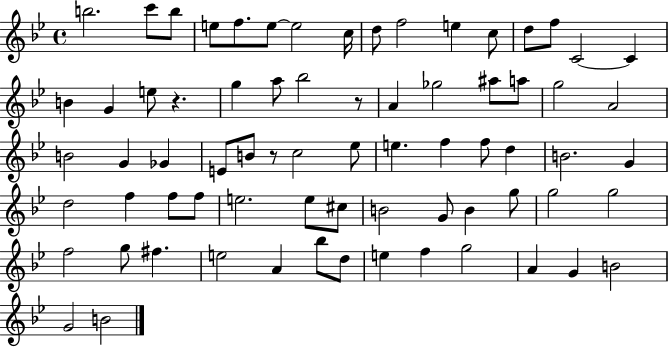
B5/h. C6/e B5/e E5/e F5/e. E5/e E5/h C5/s D5/e F5/h E5/q C5/e D5/e F5/e C4/h C4/q B4/q G4/q E5/e R/q. G5/q A5/e Bb5/h R/e A4/q Gb5/h A#5/e A5/e G5/h A4/h B4/h G4/q Gb4/q E4/e B4/e R/e C5/h Eb5/e E5/q. F5/q F5/e D5/q B4/h. G4/q D5/h F5/q F5/e F5/e E5/h. E5/e C#5/e B4/h G4/e B4/q G5/e G5/h G5/h F5/h G5/e F#5/q. E5/h A4/q Bb5/e D5/e E5/q F5/q G5/h A4/q G4/q B4/h G4/h B4/h